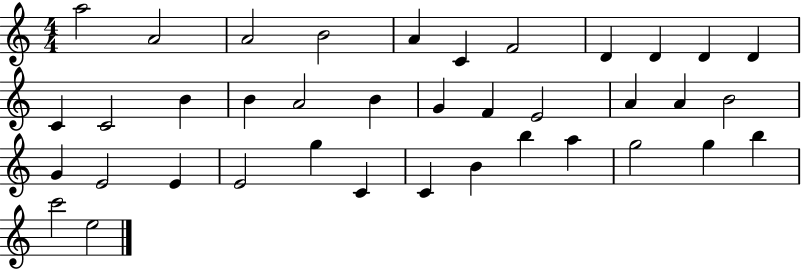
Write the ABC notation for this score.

X:1
T:
M:4/4
L:1/8
K:C
a4 A4 | A4 B4 | A2 C2 F4 | D2 D2 D2 D2 |
C2 C4 B2 | B2 A4 B2 | G2 F2 E4 | A2 A2 B4 |
G2 E4 E2 | E4 g2 C2 | C2 B2 b2 a2 | g4 g2 b2 |
c'4 e4 |]